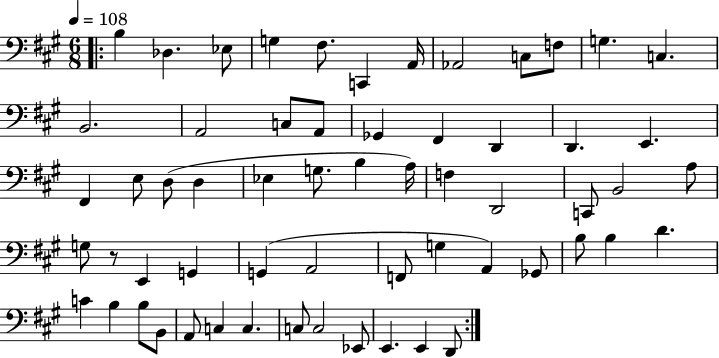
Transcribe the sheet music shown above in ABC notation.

X:1
T:
M:6/8
L:1/8
Q:1/4=108
K:A clef=bass
|: B,2 _D,3 _E, | =G,2 F,3/2 =C,,2 A,,/2 | _A,,4 =C, =F, | =G,3 =C,3 |
B,,6 | A,,4 =C, A,, | _G,,2 F,,2 D,,2 | D,,3 E,,3 |
F,,2 E, (D, D,2 | _E,2 =G,3/2 B,2 A,/2) | =F,2 D,,4 | =C,, B,,4 A, |
=G, z E,,2 =G,,2 | (=G,,2 A,,4 | =F,, =G,2 A,,2) _G,, | B, B,2 D3 |
=C2 B,2 B, B,, | A,, =C,2 =C,3 | =C, =C,4 _E,, | E,,3 E,,2 D,, :|